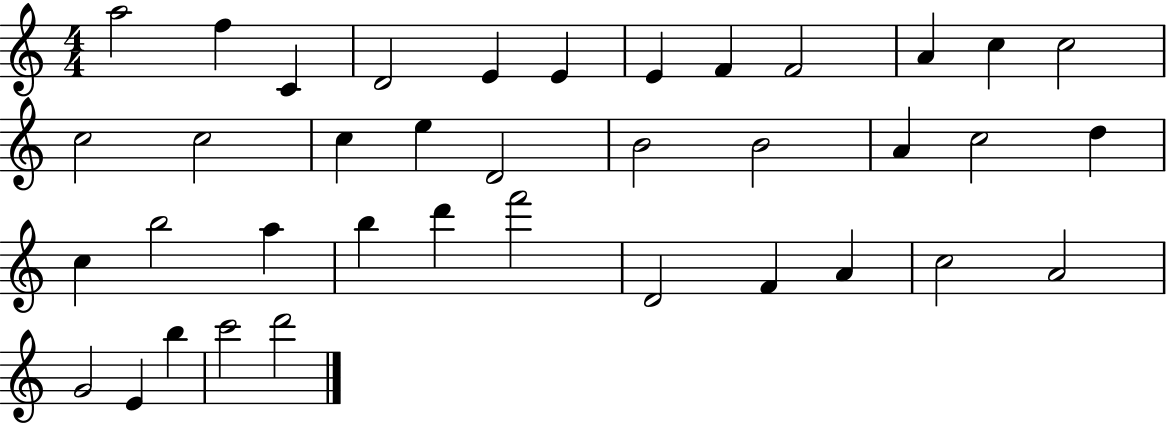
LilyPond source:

{
  \clef treble
  \numericTimeSignature
  \time 4/4
  \key c \major
  a''2 f''4 c'4 | d'2 e'4 e'4 | e'4 f'4 f'2 | a'4 c''4 c''2 | \break c''2 c''2 | c''4 e''4 d'2 | b'2 b'2 | a'4 c''2 d''4 | \break c''4 b''2 a''4 | b''4 d'''4 f'''2 | d'2 f'4 a'4 | c''2 a'2 | \break g'2 e'4 b''4 | c'''2 d'''2 | \bar "|."
}